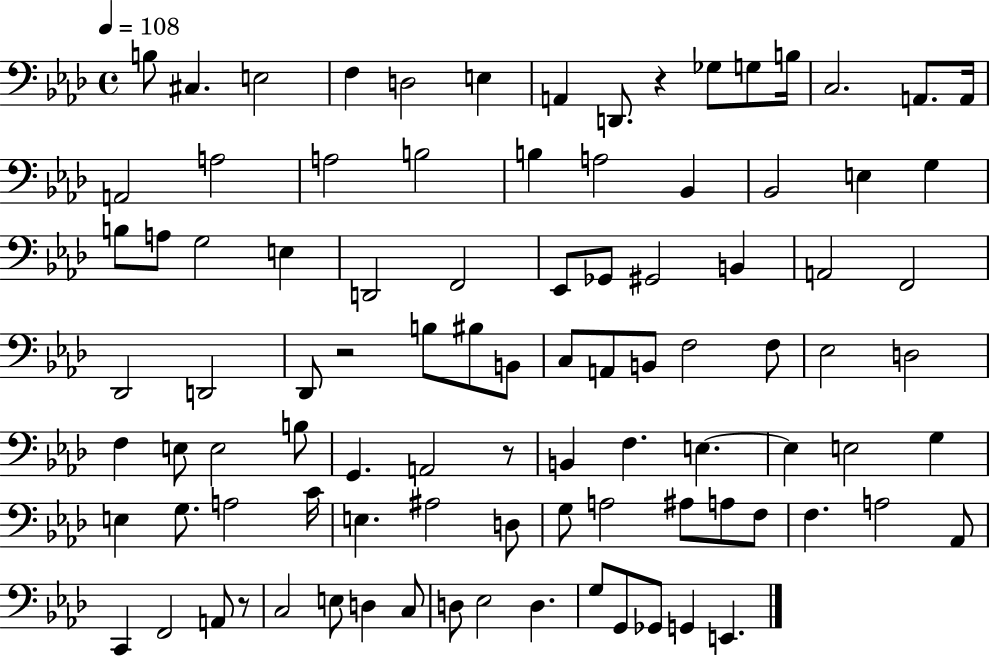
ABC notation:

X:1
T:
M:C
L:1/8
Q:1/4=108
K:Ab clef=bass
=B, ^C,3 =E,4 | F,2 =D,4 =E,2 | =A,,2 =D,,3/2 z2 _G, =G, =B,/2 | C,6 =A,,3/2 =A,,/2 |
=A,,4 =A,4 | =A,4 =B,4 | =B,2 =A,4 _B,,2 | B,,4 =E,2 G,2 |
=B, =A, G,4 =E,2 | =D,,4 F,,4 | E,, _G,, ^G,,4 =B,,2 | =A,,4 F,,4 |
D,,4 =D,,4 | D,, z4 =B, ^B, =B,, | C, =A,, =B,, F,4 F, | E,4 =D,4 |
F,2 =E, =E,4 =B, | G,,3 =A,,4 z | =B,,2 F,3 =E,3- | =E,2 =E,4 G,2 |
=E,2 G,3/2 =A,4 C/2 | =E,3 ^A,4 =D, | G, =A,4 ^A, =A, F, | F,3 =A,4 _A,, |
C,,2 F,,4 =A,, z | C,4 =E, =D,2 C, | =D, E,4 =D,3 | G, G,, _G,, =G,,2 =E,,3 |]